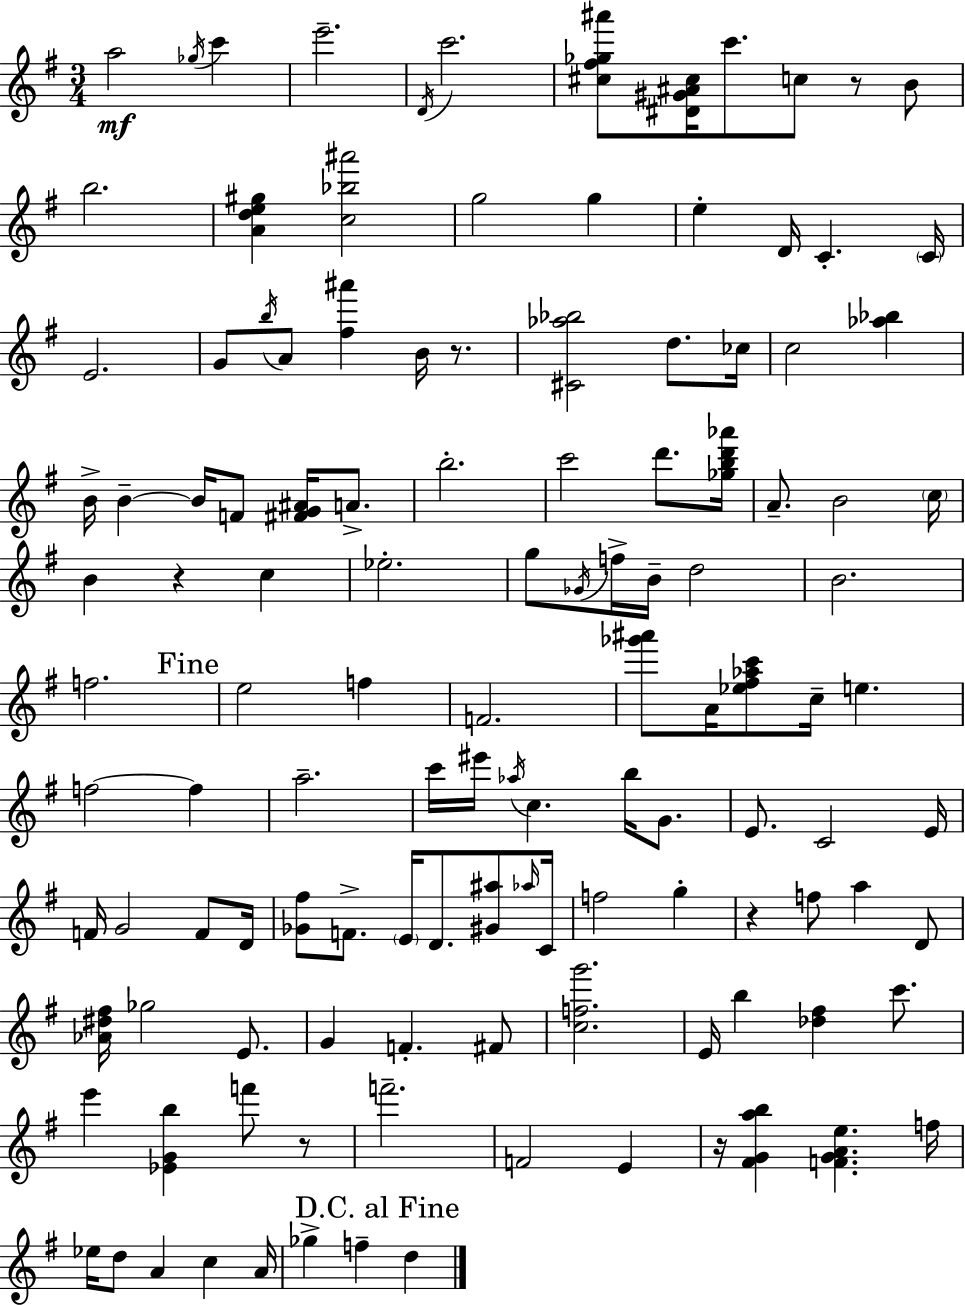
{
  \clef treble
  \numericTimeSignature
  \time 3/4
  \key e \minor
  a''2\mf \acciaccatura { ges''16 } c'''4 | e'''2.-- | \acciaccatura { d'16 } c'''2. | <cis'' fis'' ges'' ais'''>8 <dis' gis' ais' cis''>16 c'''8. c''8 r8 b'8 | \break b''2. | <a' d'' e'' gis''>4 <c'' bes'' ais'''>2 | g''2 g''4 | e''4-. d'16 c'4.-. \parenthesize c'16 | \break e'2. | g'8 \acciaccatura { b''16 } a'8 <fis'' ais'''>4 b'16 r8. | <cis' aes'' bes''>2 d''8. ces''16 | c''2 <aes'' bes''>4 | \break b'16-> b'4--~ b'16 f'8 <fis' g' ais'>16 a'8.-> | b''2.-. | c'''2 d'''8. <ges'' b'' d''' aes'''>16 | a'8.-- b'2 \parenthesize c''16 | \break b'4 r4 c''4 | ees''2.-. | g''8 \acciaccatura { ges'16 } f''16-> b'16-- d''2 | b'2. | \break f''2. | \once \override Score.RehearsalMark.break-visibility = #begin-of-line-invisible \once \override Score.RehearsalMark.self-alignment-X = #RIGHT \mark "Fine" e''2 f''4 | f'2. | <ges''' ais'''>8 a'16 <ees'' fis'' aes'' c'''>8 c''16-- e''4. | \break f''2~ f''4 | a''2.-- | c'''16 eis'''16 \acciaccatura { aes''16 } c''4. b''16 g'8. | e'8. c'2 e'16 | \break f'16 g'2 f'8 d'16 | <ges' fis''>8 f'8.-> \parenthesize e'16 d'8. <gis' ais''>8 \grace { aes''16 } c'16 | f''2 g''4-. | r4 f''8 a''4 d'8 | \break <aes' dis'' fis''>16 ges''2 e'8. | g'4 f'4.-. fis'8 | <c'' f'' g'''>2. | e'16 b''4 <des'' fis''>4 c'''8. | \break e'''4 <ees' g' b''>4 f'''8 r8 | f'''2.-- | f'2 e'4 | r16 <fis' g' a'' b''>4 <f' g' a' e''>4. f''16 | \break ees''16 d''8 a'4 c''4 a'16 | ges''4-> f''4-- d''4 | \once \override Score.RehearsalMark.break-visibility = #begin-of-line-invisible \once \override Score.RehearsalMark.self-alignment-X = #RIGHT \mark "D.C. al Fine" \bar "|."
}